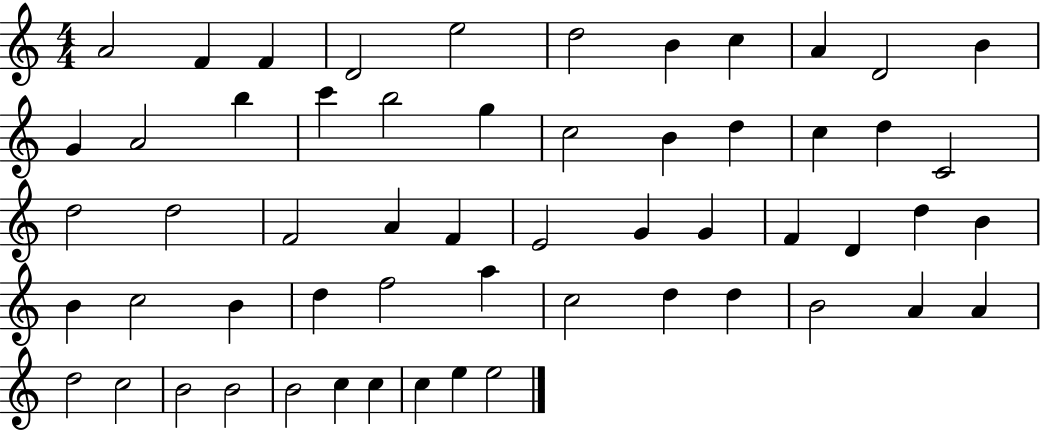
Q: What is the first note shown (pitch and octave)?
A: A4